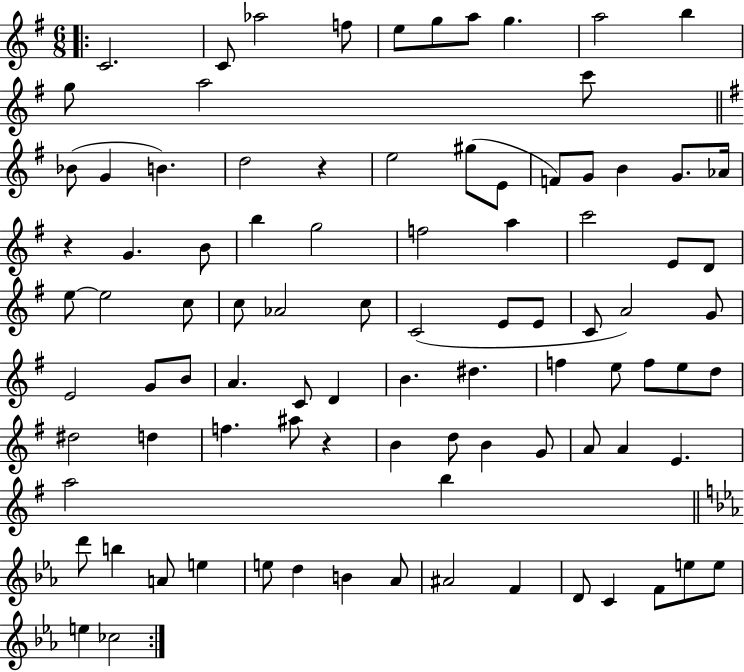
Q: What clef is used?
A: treble